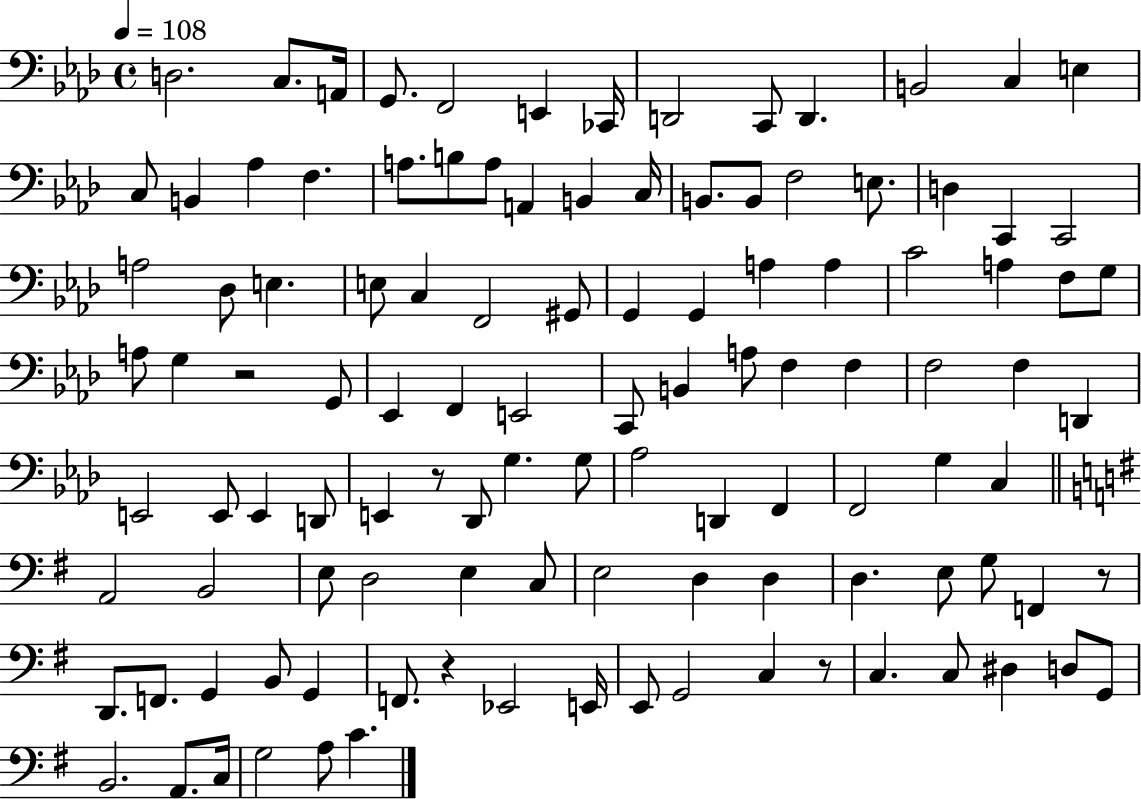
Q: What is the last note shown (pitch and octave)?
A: C4